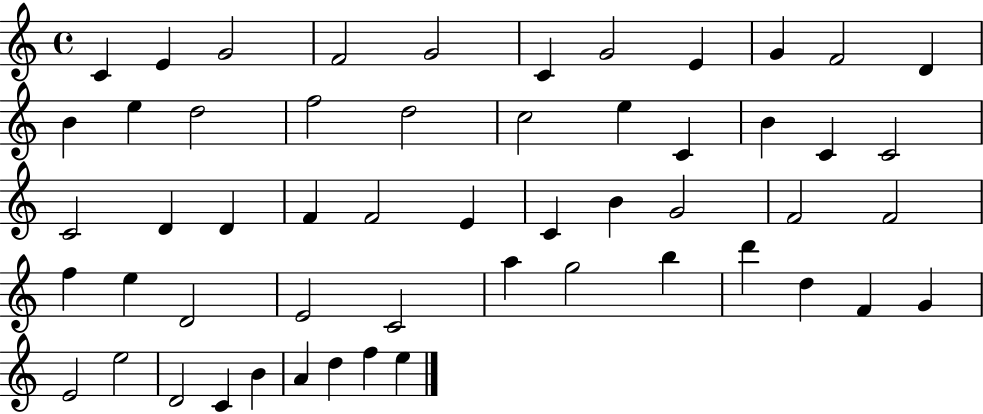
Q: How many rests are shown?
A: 0